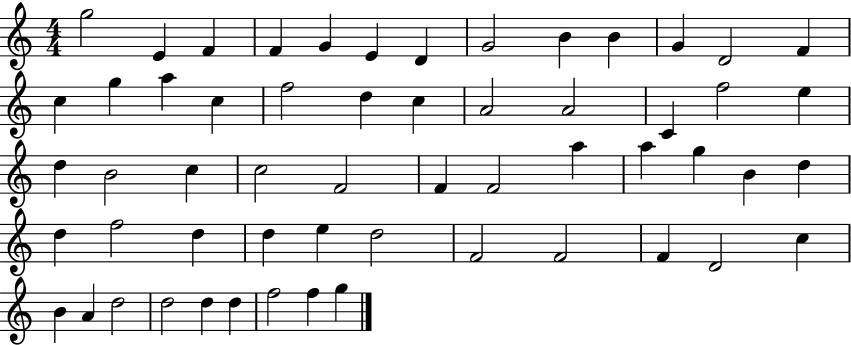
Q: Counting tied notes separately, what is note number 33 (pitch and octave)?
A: A5